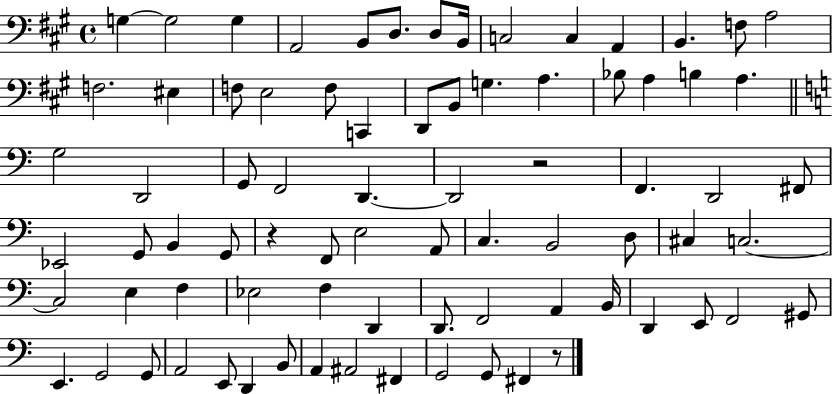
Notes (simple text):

G3/q G3/h G3/q A2/h B2/e D3/e. D3/e B2/s C3/h C3/q A2/q B2/q. F3/e A3/h F3/h. E#3/q F3/e E3/h F3/e C2/q D2/e B2/e G3/q. A3/q. Bb3/e A3/q B3/q A3/q. G3/h D2/h G2/e F2/h D2/q. D2/h R/h F2/q. D2/h F#2/e Eb2/h G2/e B2/q G2/e R/q F2/e E3/h A2/e C3/q. B2/h D3/e C#3/q C3/h. C3/h E3/q F3/q Eb3/h F3/q D2/q D2/e. F2/h A2/q B2/s D2/q E2/e F2/h G#2/e E2/q. G2/h G2/e A2/h E2/e D2/q B2/e A2/q A#2/h F#2/q G2/h G2/e F#2/q R/e